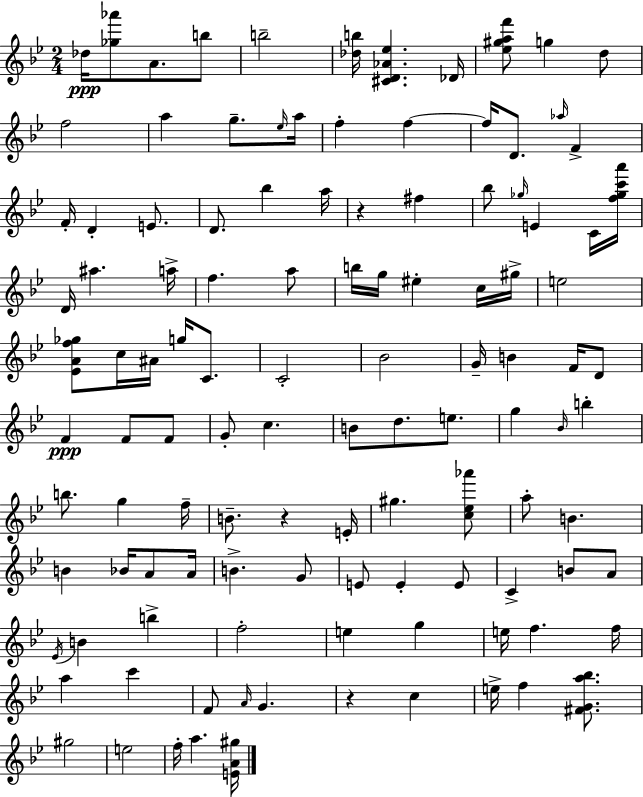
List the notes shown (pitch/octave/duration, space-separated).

Db5/s [Gb5,Ab6]/e A4/e. B5/e B5/h [Db5,B5]/s [C#4,D4,Ab4,Eb5]/q. Db4/s [Eb5,G#5,A5,F6]/e G5/q D5/e F5/h A5/q G5/e. {Eb5/s} A5/s F5/q F5/q F5/s D4/e. {Ab5/s} F4/q F4/s D4/q E4/e. D4/e. Bb5/q A5/s R/q F#5/q Bb5/e {Gb5/s} E4/q C4/s [F5,Gb5,C6,A6]/s D4/s A#5/q. A5/s F5/q. A5/e B5/s G5/s E#5/q C5/s G#5/s E5/h [Eb4,A4,F5,Gb5]/e C5/s A#4/s G5/s C4/e. C4/h Bb4/h G4/s B4/q F4/s D4/e F4/q F4/e F4/e G4/e C5/q. B4/e D5/e. E5/e. G5/q {Bb4/s} B5/q B5/e. G5/q F5/s B4/e. R/q E4/s G#5/q. [C5,Eb5,Ab6]/e A5/e B4/q. B4/q Bb4/s A4/e A4/s B4/q. G4/e E4/e E4/q E4/e C4/q B4/e A4/e {Eb4/s} B4/q B5/q F5/h E5/q G5/q E5/s F5/q. F5/s A5/q C6/q F4/e {A4/s} G4/q. R/q C5/q E5/s F5/q [F#4,G4,A5,Bb5]/e. G#5/h E5/h F5/s A5/q. [E4,A4,G#5]/s